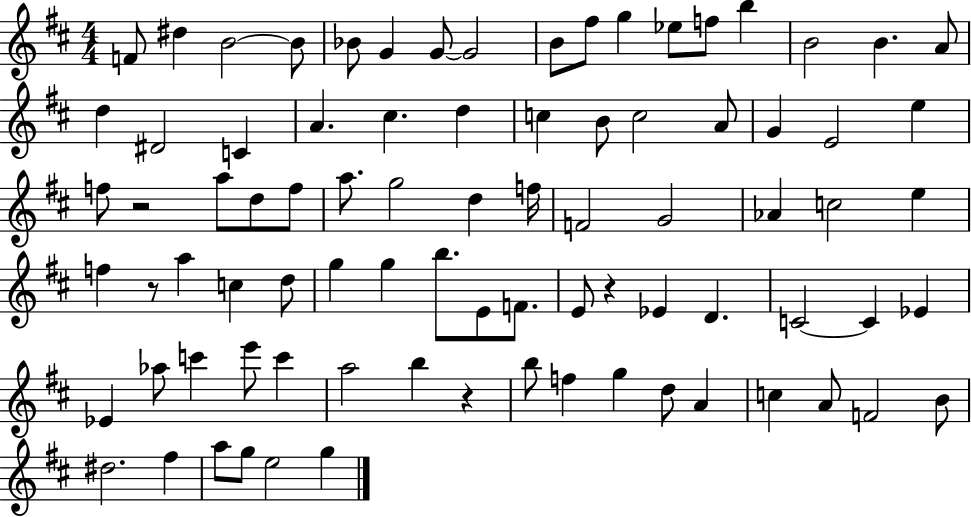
{
  \clef treble
  \numericTimeSignature
  \time 4/4
  \key d \major
  f'8 dis''4 b'2~ b'8 | bes'8 g'4 g'8~ g'2 | b'8 fis''8 g''4 ees''8 f''8 b''4 | b'2 b'4. a'8 | \break d''4 dis'2 c'4 | a'4. cis''4. d''4 | c''4 b'8 c''2 a'8 | g'4 e'2 e''4 | \break f''8 r2 a''8 d''8 f''8 | a''8. g''2 d''4 f''16 | f'2 g'2 | aes'4 c''2 e''4 | \break f''4 r8 a''4 c''4 d''8 | g''4 g''4 b''8. e'8 f'8. | e'8 r4 ees'4 d'4. | c'2~ c'4 ees'4 | \break ees'4 aes''8 c'''4 e'''8 c'''4 | a''2 b''4 r4 | b''8 f''4 g''4 d''8 a'4 | c''4 a'8 f'2 b'8 | \break dis''2. fis''4 | a''8 g''8 e''2 g''4 | \bar "|."
}